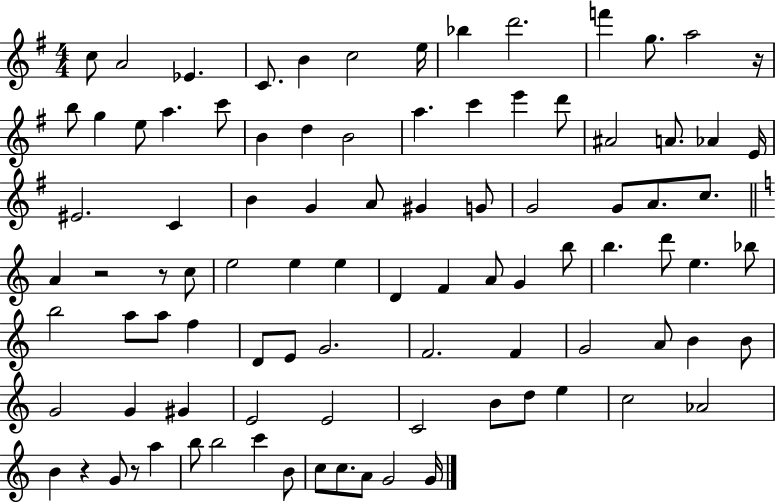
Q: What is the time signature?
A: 4/4